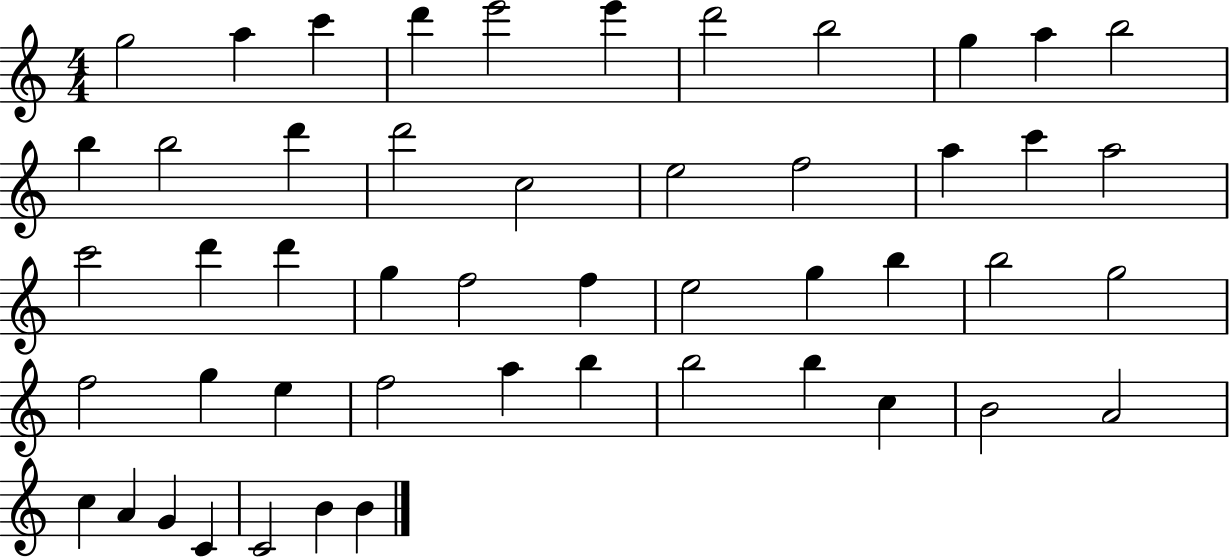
{
  \clef treble
  \numericTimeSignature
  \time 4/4
  \key c \major
  g''2 a''4 c'''4 | d'''4 e'''2 e'''4 | d'''2 b''2 | g''4 a''4 b''2 | \break b''4 b''2 d'''4 | d'''2 c''2 | e''2 f''2 | a''4 c'''4 a''2 | \break c'''2 d'''4 d'''4 | g''4 f''2 f''4 | e''2 g''4 b''4 | b''2 g''2 | \break f''2 g''4 e''4 | f''2 a''4 b''4 | b''2 b''4 c''4 | b'2 a'2 | \break c''4 a'4 g'4 c'4 | c'2 b'4 b'4 | \bar "|."
}